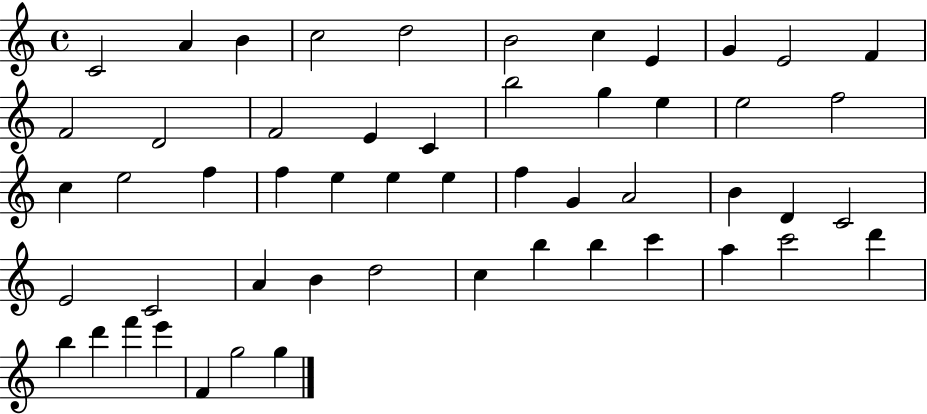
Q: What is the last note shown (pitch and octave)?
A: G5